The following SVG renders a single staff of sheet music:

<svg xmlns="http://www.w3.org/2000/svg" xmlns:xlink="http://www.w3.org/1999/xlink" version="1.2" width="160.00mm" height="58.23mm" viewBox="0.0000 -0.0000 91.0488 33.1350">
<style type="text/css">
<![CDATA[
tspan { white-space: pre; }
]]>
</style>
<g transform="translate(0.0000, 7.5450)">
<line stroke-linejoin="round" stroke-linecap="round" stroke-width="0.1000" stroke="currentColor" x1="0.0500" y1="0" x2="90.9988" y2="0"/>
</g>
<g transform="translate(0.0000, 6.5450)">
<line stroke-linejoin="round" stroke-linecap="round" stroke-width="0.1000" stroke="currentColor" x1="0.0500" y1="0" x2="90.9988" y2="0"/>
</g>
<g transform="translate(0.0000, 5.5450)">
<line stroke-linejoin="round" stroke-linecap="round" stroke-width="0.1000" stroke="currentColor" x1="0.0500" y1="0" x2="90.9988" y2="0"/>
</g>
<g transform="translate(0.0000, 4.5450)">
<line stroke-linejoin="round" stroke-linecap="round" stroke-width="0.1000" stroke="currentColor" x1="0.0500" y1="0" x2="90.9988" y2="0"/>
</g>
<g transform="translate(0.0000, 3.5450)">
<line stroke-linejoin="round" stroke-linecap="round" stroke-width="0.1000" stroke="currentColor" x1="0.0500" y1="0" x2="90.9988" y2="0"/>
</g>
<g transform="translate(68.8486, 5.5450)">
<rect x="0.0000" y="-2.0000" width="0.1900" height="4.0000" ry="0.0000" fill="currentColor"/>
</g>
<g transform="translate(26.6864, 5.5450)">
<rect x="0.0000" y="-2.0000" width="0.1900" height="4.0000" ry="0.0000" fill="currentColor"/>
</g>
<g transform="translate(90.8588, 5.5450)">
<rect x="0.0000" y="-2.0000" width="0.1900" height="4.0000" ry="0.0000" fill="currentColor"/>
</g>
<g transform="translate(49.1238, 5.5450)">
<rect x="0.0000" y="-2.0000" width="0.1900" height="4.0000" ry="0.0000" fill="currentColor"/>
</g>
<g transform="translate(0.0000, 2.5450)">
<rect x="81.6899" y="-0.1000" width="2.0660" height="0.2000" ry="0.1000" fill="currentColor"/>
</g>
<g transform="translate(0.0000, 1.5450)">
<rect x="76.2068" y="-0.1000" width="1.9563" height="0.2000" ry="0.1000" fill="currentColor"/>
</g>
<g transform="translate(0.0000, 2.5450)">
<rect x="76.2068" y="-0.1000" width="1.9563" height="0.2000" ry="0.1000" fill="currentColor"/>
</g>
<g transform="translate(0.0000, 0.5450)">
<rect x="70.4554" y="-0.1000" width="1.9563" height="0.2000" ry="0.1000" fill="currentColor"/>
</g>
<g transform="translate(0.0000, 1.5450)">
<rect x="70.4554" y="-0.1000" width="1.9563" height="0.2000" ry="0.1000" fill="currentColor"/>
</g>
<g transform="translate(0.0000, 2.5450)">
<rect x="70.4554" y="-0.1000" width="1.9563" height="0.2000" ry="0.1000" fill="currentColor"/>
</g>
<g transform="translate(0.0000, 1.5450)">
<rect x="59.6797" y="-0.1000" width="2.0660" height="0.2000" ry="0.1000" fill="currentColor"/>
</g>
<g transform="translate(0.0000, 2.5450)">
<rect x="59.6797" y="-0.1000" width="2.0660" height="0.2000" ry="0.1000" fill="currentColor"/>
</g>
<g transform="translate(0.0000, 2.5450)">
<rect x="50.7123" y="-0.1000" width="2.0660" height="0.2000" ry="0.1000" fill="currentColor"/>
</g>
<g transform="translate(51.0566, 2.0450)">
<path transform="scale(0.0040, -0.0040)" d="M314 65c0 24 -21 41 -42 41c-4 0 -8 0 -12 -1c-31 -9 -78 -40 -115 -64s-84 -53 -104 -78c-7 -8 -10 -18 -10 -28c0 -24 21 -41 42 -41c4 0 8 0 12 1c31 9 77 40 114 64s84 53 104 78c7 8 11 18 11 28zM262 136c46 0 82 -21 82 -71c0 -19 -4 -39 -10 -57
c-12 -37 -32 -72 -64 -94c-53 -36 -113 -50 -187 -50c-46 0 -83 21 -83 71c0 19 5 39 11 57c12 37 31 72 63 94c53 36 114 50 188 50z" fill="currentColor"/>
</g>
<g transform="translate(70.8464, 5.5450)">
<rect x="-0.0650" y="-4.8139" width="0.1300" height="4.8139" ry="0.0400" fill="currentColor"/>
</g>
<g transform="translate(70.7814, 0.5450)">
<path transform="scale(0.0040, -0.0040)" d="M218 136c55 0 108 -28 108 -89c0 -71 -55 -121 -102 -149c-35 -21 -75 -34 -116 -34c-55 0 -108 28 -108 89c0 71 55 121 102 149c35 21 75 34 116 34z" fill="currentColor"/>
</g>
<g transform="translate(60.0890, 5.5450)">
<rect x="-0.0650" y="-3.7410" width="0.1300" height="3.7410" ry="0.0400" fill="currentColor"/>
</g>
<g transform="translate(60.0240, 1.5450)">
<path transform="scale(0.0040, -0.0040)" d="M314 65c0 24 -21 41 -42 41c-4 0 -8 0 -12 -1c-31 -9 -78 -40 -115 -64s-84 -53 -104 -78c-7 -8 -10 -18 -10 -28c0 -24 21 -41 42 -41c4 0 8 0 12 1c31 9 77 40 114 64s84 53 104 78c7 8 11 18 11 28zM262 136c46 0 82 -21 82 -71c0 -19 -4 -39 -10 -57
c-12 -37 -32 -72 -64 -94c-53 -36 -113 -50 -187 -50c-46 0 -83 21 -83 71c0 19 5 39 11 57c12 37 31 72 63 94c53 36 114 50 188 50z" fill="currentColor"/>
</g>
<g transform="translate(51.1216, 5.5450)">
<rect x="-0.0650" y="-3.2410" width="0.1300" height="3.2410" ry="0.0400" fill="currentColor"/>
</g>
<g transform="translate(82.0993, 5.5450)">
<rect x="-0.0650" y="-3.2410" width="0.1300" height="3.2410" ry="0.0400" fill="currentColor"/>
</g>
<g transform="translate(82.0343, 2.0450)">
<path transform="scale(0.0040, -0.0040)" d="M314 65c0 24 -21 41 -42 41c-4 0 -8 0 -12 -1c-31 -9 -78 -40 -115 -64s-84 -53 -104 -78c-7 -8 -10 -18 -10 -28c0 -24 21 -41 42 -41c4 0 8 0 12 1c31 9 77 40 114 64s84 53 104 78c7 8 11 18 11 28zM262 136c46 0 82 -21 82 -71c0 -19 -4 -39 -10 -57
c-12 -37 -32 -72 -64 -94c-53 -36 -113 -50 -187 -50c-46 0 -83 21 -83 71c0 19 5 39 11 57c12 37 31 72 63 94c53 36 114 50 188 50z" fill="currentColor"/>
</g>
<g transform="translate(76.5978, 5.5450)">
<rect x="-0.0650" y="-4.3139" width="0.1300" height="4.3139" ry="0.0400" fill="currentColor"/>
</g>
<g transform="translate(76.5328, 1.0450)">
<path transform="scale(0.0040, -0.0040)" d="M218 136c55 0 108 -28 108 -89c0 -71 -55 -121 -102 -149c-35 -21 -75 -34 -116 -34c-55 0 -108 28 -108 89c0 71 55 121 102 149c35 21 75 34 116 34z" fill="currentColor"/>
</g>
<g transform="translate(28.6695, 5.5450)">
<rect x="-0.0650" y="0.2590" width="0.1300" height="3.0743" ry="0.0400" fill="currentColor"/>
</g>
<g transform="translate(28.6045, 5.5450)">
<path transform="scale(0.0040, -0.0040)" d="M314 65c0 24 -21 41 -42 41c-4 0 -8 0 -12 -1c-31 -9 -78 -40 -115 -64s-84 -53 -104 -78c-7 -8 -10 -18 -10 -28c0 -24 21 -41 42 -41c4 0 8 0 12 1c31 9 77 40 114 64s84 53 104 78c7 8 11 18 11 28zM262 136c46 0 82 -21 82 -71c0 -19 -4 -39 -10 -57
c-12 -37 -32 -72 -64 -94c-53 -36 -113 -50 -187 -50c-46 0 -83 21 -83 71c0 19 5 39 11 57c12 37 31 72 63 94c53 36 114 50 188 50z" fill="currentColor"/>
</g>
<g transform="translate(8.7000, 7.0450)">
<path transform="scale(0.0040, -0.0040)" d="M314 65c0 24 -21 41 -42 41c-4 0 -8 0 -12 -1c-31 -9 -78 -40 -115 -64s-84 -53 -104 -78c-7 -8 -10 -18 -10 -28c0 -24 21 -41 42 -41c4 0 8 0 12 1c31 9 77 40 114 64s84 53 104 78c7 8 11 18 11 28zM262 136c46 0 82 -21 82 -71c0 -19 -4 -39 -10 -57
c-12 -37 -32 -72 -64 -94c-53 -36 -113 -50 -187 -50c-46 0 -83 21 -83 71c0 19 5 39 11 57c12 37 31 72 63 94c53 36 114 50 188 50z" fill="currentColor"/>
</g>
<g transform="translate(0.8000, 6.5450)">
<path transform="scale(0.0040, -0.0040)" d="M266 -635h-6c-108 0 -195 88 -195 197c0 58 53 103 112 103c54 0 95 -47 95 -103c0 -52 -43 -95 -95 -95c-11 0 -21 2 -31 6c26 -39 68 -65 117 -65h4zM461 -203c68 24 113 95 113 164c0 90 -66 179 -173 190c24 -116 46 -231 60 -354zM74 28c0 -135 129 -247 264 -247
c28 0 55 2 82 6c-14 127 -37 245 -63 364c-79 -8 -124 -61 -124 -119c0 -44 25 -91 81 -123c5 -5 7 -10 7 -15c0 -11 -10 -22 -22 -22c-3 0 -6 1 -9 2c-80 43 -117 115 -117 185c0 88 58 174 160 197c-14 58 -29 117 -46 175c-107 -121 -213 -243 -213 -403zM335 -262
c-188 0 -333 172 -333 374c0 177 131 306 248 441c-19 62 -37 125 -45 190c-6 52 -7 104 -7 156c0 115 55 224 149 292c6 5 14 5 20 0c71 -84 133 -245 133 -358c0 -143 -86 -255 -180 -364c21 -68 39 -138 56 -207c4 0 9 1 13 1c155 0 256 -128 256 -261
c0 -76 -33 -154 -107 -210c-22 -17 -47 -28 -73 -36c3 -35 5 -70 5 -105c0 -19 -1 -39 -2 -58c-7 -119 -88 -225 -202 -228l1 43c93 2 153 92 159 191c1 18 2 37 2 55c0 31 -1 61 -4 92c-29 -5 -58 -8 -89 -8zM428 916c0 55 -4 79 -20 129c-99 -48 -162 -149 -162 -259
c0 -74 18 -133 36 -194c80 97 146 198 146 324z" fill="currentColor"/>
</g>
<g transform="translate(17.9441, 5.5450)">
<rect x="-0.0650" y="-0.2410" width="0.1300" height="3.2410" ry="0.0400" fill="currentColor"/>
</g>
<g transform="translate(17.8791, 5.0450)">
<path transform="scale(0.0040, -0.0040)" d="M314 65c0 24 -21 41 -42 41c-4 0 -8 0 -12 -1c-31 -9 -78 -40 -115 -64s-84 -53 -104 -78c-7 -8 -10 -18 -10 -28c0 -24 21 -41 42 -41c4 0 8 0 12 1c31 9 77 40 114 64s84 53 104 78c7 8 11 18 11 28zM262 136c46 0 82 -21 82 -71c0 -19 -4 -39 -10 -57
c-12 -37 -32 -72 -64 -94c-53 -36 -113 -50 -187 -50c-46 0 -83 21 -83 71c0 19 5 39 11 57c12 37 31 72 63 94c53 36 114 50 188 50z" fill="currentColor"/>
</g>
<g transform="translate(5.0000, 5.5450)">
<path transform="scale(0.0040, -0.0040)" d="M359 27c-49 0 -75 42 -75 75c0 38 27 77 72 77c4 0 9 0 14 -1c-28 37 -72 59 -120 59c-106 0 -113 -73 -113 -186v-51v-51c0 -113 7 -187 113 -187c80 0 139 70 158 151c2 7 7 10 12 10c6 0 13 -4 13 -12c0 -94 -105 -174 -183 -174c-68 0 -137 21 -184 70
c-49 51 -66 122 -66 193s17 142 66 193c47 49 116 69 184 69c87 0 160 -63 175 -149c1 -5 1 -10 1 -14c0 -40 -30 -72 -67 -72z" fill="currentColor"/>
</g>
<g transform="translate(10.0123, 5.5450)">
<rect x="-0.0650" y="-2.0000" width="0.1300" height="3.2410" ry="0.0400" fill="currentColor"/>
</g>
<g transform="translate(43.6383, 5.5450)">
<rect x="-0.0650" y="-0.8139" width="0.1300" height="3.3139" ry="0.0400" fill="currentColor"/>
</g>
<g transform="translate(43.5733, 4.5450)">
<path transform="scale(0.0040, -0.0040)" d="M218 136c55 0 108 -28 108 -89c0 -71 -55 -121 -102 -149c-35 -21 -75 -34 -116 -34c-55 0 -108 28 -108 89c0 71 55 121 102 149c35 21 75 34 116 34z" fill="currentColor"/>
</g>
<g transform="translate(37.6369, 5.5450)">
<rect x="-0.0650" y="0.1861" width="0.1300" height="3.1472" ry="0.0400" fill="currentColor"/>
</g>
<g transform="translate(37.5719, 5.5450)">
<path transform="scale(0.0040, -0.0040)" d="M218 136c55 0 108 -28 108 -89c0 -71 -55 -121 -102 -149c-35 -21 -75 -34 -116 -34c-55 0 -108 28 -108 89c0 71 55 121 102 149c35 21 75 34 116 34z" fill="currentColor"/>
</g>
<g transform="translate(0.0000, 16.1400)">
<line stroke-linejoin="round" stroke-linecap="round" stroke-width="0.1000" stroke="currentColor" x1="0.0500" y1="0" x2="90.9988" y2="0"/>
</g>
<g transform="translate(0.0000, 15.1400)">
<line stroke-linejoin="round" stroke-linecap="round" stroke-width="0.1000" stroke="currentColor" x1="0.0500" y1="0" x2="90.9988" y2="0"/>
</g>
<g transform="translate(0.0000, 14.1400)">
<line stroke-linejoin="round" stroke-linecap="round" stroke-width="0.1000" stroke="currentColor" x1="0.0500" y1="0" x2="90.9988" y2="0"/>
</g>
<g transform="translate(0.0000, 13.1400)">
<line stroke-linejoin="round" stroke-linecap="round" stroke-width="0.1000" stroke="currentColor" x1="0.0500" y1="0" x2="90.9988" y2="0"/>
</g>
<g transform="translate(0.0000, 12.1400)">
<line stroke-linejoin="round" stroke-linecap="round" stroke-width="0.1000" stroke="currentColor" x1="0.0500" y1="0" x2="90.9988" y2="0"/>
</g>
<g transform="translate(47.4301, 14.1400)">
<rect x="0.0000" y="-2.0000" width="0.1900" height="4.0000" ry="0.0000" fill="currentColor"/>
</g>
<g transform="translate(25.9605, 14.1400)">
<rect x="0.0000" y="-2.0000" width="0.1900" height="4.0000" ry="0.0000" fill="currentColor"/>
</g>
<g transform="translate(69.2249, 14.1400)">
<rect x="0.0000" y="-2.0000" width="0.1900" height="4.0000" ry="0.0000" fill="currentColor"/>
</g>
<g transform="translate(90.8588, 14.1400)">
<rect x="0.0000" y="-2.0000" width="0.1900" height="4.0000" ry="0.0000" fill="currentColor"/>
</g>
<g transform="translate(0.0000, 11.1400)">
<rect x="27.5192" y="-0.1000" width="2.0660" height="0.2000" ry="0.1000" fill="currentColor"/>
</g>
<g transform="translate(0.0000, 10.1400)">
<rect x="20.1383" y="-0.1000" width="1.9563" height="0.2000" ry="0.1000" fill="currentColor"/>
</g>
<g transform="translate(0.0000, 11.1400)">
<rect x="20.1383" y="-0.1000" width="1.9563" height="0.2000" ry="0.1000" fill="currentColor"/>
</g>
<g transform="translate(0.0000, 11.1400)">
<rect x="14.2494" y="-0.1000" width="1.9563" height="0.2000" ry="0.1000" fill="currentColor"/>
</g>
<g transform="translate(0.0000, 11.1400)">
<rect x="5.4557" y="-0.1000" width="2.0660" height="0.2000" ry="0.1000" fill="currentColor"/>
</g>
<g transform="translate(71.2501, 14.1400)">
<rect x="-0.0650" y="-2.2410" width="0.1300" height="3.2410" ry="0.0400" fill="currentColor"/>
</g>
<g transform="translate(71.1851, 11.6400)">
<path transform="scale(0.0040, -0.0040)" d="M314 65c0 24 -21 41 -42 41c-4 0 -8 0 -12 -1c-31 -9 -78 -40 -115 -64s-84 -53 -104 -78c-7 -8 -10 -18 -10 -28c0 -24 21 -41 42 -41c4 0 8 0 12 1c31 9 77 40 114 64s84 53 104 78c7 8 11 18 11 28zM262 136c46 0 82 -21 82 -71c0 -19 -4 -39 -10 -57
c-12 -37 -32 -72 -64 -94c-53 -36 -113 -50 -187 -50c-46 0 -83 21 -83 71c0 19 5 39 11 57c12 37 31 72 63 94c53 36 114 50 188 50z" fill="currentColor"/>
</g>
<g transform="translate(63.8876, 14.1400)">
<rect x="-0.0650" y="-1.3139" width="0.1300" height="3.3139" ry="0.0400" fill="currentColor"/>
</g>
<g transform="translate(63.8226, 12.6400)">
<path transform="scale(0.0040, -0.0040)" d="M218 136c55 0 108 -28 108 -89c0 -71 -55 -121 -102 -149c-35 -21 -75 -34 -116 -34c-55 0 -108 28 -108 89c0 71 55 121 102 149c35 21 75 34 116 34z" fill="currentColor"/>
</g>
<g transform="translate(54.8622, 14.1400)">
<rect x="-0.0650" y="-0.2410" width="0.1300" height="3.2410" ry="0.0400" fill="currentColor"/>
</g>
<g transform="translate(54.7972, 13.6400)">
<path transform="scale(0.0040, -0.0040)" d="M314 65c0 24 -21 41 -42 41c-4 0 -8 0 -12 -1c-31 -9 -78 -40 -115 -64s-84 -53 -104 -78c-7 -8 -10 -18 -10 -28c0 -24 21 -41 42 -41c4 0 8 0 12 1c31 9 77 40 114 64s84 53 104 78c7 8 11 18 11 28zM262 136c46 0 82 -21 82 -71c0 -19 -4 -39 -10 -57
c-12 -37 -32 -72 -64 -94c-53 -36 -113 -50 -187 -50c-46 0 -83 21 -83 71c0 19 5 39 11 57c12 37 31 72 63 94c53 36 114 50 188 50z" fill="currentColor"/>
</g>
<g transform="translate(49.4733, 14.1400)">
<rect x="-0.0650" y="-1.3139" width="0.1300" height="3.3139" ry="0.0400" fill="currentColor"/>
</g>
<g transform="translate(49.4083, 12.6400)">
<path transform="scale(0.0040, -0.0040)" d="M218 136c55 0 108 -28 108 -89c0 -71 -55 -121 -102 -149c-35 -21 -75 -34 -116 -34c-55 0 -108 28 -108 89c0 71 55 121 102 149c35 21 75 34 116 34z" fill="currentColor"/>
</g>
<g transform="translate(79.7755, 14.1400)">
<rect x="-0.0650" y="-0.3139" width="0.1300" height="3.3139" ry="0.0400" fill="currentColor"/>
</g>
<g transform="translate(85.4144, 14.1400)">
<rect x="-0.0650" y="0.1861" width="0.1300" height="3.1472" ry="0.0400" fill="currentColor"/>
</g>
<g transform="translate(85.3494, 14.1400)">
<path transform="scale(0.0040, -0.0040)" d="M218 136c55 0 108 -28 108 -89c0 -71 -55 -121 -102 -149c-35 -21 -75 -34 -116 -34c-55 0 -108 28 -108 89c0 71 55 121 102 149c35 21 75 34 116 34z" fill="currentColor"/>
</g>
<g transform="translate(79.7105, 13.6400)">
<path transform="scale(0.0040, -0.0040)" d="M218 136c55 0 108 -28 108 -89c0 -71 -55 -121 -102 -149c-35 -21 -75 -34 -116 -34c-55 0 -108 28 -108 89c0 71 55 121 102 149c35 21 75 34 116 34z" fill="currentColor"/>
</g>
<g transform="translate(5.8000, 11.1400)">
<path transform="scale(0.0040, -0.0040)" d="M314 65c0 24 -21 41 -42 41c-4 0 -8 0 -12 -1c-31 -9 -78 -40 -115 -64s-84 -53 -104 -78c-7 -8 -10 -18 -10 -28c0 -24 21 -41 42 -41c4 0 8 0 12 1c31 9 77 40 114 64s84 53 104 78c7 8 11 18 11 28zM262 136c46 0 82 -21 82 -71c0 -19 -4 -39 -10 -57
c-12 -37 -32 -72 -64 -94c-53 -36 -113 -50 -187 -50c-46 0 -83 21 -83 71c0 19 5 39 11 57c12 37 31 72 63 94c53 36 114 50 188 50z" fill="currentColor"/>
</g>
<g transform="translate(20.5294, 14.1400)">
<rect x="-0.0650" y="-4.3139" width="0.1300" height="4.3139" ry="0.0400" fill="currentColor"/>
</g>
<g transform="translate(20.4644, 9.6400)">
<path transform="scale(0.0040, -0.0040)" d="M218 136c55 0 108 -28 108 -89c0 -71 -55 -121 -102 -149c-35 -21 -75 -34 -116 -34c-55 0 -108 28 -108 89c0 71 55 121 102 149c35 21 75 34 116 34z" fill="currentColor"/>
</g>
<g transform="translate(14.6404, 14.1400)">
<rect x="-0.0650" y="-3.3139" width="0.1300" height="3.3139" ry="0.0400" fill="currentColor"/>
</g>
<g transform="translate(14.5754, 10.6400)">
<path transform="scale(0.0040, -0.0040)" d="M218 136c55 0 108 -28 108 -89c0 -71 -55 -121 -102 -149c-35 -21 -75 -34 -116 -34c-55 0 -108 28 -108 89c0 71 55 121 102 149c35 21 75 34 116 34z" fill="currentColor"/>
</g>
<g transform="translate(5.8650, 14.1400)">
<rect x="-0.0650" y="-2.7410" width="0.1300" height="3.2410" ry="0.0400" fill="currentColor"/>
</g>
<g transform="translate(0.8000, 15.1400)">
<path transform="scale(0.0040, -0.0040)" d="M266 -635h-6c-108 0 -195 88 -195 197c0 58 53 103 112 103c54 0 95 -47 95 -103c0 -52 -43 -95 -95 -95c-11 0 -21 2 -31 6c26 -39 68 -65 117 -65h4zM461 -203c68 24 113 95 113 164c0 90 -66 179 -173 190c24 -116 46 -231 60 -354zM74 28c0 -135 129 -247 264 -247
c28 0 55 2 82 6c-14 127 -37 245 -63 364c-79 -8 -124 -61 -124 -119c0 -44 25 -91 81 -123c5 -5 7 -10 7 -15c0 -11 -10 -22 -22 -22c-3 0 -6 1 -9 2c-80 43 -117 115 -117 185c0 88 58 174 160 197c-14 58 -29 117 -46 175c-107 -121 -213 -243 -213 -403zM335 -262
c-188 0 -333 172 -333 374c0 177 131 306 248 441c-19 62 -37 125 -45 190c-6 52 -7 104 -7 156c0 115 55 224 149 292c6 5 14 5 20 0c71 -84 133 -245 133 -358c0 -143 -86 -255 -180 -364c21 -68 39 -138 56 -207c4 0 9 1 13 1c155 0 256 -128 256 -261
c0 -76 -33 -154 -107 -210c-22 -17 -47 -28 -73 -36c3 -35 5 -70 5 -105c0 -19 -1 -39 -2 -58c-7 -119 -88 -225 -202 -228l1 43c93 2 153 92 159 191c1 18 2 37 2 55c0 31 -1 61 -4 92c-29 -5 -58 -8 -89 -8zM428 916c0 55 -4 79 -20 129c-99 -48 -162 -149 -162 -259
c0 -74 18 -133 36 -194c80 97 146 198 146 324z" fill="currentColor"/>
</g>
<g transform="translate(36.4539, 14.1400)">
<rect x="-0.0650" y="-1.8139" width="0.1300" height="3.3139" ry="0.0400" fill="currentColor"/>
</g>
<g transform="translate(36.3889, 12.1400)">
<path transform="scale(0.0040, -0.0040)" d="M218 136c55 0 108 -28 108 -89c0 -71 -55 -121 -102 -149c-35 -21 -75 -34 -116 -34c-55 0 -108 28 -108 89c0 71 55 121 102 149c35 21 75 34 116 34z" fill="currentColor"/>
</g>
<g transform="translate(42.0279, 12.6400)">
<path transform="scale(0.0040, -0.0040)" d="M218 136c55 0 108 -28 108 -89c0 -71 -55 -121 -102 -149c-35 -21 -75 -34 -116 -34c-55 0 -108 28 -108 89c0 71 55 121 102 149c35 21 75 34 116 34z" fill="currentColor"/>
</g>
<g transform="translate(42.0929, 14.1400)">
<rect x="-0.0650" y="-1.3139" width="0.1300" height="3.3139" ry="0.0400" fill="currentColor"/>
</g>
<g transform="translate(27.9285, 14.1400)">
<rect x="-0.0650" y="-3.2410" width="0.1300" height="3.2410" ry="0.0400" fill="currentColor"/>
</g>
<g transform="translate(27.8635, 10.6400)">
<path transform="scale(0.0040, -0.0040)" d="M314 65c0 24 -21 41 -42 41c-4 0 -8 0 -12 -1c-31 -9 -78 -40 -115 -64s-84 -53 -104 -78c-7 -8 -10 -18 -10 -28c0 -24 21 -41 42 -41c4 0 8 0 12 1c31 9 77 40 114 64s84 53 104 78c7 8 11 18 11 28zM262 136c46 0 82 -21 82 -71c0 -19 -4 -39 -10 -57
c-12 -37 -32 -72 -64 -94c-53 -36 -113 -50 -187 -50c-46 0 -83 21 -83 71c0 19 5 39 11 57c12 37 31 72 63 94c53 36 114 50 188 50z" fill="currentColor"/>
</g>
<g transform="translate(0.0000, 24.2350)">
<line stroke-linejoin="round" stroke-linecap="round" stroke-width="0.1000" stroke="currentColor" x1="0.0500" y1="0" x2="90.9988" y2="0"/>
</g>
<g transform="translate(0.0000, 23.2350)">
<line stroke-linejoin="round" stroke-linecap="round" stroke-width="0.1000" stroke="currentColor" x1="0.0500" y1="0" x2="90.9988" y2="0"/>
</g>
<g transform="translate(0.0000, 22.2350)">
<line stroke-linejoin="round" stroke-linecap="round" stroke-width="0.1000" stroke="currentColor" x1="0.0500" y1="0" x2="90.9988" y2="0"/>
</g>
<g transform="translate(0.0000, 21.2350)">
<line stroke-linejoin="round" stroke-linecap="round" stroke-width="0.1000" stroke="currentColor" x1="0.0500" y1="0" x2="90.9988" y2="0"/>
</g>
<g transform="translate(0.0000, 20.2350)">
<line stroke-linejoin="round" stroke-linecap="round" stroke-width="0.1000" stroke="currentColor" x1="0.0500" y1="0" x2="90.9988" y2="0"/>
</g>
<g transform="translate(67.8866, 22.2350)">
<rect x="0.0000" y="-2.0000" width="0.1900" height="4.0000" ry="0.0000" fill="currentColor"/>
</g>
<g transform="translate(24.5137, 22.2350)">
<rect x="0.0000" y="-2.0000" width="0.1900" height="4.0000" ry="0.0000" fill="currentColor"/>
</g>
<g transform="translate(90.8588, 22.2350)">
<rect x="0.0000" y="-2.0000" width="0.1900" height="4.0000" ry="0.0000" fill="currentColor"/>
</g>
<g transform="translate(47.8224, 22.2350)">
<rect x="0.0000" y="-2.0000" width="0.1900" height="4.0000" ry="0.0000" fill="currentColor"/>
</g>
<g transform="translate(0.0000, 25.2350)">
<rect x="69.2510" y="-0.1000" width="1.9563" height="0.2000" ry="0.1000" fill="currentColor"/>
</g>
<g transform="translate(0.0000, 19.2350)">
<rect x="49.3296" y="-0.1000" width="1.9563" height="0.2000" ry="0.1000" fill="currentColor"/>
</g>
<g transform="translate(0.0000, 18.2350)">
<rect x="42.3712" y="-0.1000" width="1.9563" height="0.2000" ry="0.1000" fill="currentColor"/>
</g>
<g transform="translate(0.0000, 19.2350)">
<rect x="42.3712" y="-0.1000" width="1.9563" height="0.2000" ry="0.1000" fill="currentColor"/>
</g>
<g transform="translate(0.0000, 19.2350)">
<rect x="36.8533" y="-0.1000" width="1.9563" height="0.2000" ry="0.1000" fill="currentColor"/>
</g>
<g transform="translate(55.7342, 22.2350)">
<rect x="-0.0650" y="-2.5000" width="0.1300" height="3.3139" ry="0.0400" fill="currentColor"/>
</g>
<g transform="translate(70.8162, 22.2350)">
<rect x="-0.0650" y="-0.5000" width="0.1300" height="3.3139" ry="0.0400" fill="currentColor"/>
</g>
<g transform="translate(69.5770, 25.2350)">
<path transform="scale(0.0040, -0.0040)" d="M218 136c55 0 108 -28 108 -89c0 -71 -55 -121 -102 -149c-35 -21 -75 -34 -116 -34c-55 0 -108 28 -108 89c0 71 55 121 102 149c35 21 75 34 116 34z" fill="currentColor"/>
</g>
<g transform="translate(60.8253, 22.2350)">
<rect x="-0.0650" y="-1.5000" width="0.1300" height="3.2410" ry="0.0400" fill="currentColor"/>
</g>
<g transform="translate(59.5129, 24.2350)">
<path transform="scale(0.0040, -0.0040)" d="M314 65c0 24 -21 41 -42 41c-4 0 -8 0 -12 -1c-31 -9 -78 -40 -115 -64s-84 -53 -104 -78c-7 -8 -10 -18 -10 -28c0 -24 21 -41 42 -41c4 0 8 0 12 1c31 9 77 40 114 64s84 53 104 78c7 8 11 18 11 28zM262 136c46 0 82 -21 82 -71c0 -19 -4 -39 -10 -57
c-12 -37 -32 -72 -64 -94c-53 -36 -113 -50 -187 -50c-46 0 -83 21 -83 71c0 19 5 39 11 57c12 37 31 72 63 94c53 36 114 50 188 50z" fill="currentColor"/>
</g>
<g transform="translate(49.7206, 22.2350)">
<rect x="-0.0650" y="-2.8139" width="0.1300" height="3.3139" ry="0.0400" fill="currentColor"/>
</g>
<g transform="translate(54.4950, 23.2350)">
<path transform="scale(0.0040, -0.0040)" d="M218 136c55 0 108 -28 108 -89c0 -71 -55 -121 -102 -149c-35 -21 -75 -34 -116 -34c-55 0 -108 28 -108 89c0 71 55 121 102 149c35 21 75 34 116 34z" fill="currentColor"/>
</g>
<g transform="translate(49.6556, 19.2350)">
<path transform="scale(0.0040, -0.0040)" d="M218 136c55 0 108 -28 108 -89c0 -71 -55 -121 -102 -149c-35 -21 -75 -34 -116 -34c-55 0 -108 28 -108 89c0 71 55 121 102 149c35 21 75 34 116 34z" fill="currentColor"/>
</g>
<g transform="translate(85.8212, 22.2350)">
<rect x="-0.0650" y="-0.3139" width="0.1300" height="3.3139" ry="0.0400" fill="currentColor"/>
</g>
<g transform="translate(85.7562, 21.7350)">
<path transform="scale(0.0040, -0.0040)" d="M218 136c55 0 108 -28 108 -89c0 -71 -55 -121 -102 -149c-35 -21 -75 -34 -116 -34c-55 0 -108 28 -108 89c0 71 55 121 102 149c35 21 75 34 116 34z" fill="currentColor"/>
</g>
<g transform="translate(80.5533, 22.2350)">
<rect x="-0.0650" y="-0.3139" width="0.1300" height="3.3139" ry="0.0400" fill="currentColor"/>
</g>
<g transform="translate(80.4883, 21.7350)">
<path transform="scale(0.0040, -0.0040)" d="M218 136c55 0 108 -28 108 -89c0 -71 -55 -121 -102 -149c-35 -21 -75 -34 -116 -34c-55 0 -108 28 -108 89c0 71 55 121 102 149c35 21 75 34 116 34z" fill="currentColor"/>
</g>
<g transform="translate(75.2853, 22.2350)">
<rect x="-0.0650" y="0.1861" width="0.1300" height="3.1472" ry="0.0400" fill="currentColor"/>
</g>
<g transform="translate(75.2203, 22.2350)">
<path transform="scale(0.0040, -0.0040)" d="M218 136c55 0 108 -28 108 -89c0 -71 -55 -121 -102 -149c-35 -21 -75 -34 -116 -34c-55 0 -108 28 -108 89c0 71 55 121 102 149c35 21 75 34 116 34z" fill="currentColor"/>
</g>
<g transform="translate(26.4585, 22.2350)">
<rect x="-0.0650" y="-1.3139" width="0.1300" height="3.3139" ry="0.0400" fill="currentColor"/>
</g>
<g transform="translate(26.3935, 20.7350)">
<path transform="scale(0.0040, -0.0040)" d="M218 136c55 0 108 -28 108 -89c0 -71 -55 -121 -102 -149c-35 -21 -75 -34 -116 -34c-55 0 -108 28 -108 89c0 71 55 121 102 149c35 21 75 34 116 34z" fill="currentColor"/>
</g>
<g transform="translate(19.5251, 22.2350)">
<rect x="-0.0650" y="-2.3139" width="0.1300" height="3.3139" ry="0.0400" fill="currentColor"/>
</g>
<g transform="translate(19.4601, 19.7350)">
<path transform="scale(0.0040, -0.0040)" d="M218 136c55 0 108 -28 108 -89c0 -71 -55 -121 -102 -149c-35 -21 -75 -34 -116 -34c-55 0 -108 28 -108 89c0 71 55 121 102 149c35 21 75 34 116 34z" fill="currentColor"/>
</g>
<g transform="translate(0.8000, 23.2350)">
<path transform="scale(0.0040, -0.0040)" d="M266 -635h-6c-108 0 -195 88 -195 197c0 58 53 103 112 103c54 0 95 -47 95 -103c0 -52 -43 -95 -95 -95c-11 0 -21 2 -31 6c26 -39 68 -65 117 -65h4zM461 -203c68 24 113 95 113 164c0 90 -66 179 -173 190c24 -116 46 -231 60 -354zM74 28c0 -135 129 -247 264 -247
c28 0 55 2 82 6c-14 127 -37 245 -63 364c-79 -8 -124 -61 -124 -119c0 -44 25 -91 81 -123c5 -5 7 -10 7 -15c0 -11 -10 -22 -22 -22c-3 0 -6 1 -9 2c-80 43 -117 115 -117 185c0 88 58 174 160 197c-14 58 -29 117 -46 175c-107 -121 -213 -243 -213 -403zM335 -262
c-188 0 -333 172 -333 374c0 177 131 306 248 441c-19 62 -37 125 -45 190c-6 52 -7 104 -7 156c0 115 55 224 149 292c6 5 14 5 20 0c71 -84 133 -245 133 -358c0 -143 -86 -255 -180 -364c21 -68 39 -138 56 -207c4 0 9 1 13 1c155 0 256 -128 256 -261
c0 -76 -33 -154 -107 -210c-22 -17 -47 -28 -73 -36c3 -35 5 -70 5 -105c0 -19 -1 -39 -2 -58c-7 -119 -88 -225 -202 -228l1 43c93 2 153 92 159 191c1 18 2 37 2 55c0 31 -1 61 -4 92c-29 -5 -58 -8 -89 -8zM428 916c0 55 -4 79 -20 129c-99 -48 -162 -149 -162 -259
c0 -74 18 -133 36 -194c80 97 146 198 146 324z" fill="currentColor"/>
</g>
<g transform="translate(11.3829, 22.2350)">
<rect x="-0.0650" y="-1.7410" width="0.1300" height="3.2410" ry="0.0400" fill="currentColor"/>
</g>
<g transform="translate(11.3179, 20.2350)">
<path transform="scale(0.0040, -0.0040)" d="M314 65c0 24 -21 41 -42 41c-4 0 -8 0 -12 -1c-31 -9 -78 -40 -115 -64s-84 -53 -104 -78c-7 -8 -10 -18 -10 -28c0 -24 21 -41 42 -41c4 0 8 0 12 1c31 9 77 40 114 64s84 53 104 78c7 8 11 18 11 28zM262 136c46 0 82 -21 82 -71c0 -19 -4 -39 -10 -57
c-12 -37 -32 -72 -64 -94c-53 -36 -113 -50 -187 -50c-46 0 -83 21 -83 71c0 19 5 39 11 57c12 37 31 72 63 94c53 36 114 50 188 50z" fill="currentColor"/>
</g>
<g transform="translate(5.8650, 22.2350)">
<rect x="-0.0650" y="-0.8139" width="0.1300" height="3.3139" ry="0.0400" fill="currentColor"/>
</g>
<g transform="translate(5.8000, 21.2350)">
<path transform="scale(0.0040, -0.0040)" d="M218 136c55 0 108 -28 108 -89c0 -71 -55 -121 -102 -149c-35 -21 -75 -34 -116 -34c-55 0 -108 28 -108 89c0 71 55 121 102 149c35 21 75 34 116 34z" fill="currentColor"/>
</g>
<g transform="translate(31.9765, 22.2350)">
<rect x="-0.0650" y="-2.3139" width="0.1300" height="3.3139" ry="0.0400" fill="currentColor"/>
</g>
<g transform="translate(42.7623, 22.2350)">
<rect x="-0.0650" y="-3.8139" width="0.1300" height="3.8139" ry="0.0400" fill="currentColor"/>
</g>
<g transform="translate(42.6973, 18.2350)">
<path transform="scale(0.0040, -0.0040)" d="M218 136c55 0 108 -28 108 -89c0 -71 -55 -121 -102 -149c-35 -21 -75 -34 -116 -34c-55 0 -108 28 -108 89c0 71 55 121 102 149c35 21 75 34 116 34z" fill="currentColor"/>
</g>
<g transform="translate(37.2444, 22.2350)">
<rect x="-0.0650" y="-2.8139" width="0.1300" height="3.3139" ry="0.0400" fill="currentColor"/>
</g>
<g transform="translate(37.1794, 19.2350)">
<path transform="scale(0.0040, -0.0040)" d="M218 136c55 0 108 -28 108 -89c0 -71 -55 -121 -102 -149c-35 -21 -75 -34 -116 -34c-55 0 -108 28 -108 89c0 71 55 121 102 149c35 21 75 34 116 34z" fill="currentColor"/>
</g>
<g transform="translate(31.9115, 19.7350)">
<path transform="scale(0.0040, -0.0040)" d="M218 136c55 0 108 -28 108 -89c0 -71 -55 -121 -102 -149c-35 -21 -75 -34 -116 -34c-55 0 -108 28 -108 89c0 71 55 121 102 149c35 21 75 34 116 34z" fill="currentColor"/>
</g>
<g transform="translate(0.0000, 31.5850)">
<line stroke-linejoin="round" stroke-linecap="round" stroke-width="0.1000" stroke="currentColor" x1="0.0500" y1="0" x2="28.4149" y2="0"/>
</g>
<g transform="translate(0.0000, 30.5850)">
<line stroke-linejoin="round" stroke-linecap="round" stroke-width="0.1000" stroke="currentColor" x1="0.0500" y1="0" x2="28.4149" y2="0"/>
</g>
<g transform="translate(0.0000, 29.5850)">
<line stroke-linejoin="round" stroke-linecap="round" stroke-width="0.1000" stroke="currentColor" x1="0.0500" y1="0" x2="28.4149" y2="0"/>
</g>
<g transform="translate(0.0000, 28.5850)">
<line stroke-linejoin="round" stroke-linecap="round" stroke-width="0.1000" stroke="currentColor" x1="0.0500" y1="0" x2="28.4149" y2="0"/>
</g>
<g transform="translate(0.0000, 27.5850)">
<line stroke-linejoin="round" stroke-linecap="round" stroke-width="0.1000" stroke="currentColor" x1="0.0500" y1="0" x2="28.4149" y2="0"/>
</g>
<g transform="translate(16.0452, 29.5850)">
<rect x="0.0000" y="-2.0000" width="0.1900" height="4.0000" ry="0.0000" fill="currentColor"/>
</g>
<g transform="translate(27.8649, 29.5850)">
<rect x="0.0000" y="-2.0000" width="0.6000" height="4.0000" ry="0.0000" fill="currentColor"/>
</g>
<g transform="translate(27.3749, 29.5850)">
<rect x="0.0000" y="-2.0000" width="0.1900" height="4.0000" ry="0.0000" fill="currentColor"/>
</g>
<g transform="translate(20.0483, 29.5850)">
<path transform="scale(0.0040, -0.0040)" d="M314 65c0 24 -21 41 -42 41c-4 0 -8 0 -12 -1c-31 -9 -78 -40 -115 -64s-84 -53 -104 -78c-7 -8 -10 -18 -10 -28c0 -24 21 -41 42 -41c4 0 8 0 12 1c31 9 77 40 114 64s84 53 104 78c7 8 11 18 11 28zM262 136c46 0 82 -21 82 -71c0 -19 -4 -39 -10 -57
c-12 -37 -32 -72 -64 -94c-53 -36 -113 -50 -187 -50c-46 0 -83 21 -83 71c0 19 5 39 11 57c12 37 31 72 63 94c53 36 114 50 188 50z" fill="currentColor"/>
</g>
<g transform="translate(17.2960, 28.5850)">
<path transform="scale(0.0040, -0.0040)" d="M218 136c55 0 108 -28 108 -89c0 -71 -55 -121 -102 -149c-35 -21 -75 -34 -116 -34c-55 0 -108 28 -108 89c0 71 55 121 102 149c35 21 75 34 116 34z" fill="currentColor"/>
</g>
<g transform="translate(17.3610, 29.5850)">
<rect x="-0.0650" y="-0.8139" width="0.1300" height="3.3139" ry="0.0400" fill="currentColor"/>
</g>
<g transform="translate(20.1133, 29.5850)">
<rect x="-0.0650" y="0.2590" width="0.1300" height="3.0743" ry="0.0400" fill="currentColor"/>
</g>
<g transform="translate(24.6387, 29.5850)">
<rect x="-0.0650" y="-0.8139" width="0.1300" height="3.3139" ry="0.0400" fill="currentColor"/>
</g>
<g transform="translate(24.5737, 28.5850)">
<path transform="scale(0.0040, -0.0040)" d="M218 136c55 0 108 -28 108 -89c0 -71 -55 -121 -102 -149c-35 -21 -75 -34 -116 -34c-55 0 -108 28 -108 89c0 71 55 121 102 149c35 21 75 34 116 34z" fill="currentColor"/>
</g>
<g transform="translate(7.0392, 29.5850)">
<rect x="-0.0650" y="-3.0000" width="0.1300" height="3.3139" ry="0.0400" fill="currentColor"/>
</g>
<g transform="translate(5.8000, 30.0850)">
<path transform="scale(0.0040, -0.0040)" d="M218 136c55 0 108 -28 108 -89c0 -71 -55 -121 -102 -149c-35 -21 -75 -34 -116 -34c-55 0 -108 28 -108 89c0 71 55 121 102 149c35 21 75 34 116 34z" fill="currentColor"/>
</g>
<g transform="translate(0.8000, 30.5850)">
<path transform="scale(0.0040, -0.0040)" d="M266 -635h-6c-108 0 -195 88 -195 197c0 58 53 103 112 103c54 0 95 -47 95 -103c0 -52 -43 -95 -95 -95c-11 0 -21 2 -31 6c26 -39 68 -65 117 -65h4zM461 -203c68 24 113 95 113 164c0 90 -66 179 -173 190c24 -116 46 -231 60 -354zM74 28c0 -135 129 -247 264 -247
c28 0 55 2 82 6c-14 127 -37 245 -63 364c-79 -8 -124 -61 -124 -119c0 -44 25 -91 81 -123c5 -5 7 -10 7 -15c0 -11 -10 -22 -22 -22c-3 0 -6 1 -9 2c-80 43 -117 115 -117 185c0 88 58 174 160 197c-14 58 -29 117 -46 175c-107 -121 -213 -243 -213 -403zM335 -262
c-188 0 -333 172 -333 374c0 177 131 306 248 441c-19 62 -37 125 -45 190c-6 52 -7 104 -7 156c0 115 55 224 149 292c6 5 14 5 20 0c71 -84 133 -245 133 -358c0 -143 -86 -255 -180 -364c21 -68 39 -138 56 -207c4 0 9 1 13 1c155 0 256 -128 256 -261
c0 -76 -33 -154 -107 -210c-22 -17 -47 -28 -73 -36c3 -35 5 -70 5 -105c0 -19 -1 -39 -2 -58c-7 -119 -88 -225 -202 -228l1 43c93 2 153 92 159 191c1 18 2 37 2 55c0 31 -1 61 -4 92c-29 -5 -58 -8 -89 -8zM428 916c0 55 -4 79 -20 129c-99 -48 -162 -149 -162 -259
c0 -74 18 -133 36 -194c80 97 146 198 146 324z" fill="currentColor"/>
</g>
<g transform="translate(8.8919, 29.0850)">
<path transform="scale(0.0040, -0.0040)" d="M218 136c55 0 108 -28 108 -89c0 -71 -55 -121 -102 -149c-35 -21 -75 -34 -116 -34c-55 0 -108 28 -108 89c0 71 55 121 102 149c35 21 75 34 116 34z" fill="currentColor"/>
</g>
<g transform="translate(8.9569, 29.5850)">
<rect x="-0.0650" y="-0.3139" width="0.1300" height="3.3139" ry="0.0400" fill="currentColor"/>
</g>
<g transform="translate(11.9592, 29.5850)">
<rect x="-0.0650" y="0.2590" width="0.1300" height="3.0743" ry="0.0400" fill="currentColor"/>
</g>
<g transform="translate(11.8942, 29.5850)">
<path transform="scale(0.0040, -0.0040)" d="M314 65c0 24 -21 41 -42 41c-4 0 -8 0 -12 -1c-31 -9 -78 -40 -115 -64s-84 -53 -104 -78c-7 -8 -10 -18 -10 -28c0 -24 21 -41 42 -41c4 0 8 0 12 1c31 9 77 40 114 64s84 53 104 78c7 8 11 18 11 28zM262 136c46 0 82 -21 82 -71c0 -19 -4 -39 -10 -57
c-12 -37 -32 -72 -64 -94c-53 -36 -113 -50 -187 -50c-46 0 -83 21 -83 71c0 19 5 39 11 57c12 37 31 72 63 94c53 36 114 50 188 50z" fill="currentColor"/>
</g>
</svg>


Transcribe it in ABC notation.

X:1
T:
M:C
L:1/8
K:C
F4 c4 | B4 B2 d2 | b4 c'4 | e'2 d'2 b4 |
a4 b2 d'2 | b4 f2 e2 | e2 c4 e2 | g4 c2 B2 |
d2 f4 g2 | e2 g2 a2 c'2 | a2 G2 E4 | C2 B2 c2 c2 |
A2 c2 B4 | d2 B4 d2 |]